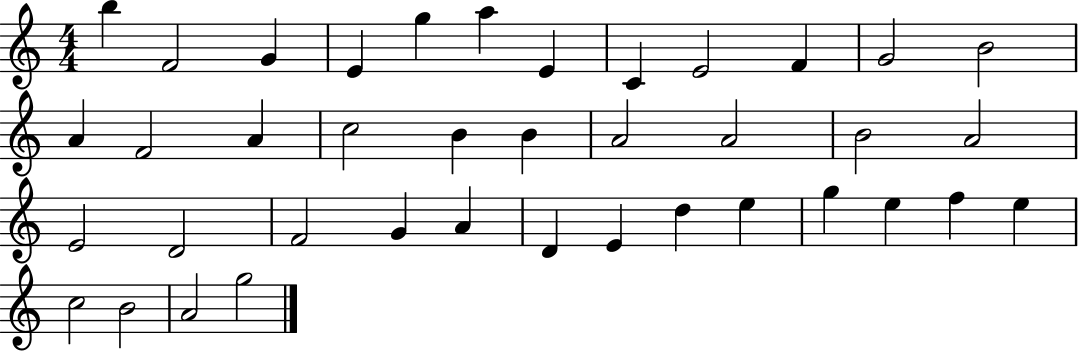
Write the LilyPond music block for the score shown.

{
  \clef treble
  \numericTimeSignature
  \time 4/4
  \key c \major
  b''4 f'2 g'4 | e'4 g''4 a''4 e'4 | c'4 e'2 f'4 | g'2 b'2 | \break a'4 f'2 a'4 | c''2 b'4 b'4 | a'2 a'2 | b'2 a'2 | \break e'2 d'2 | f'2 g'4 a'4 | d'4 e'4 d''4 e''4 | g''4 e''4 f''4 e''4 | \break c''2 b'2 | a'2 g''2 | \bar "|."
}